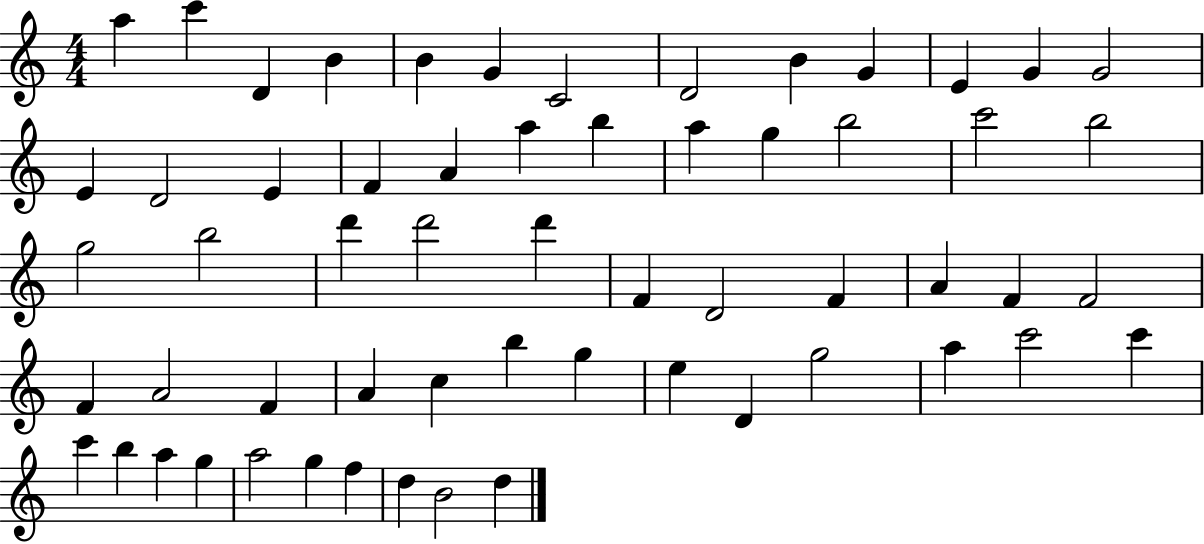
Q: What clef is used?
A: treble